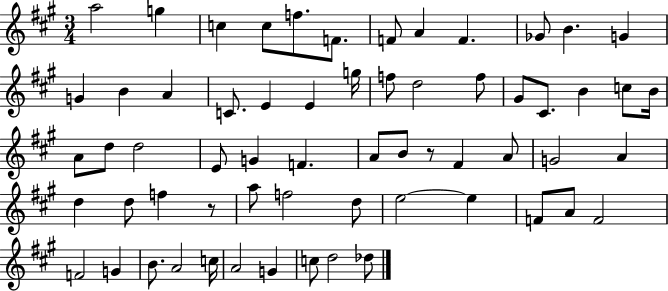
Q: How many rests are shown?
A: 2